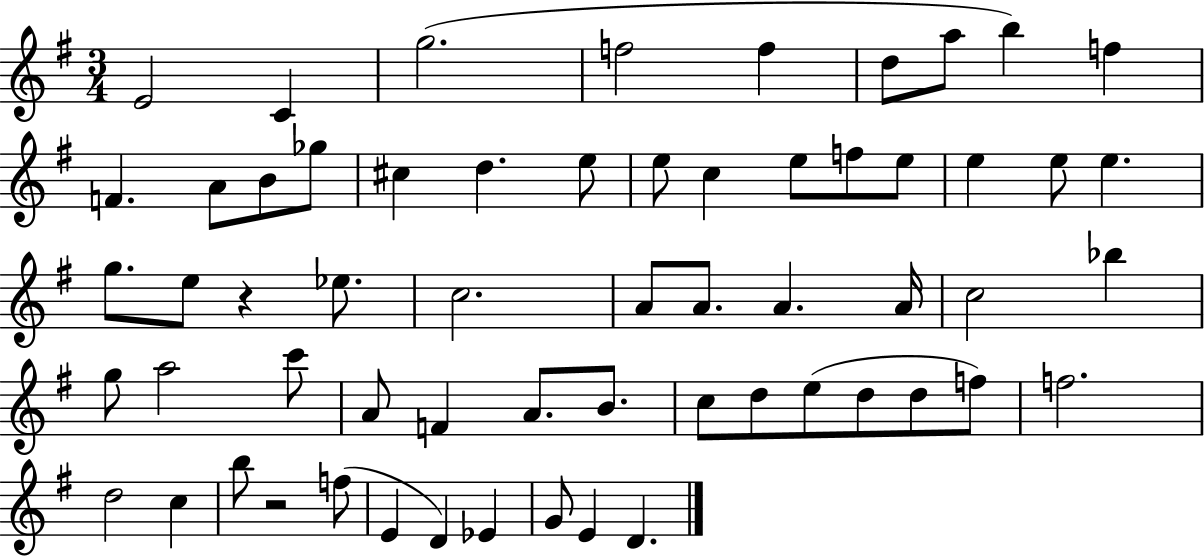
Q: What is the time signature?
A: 3/4